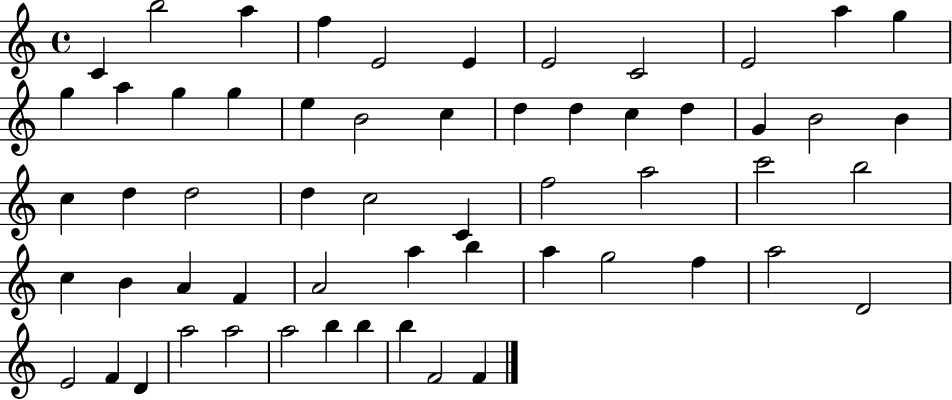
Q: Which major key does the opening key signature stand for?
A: C major